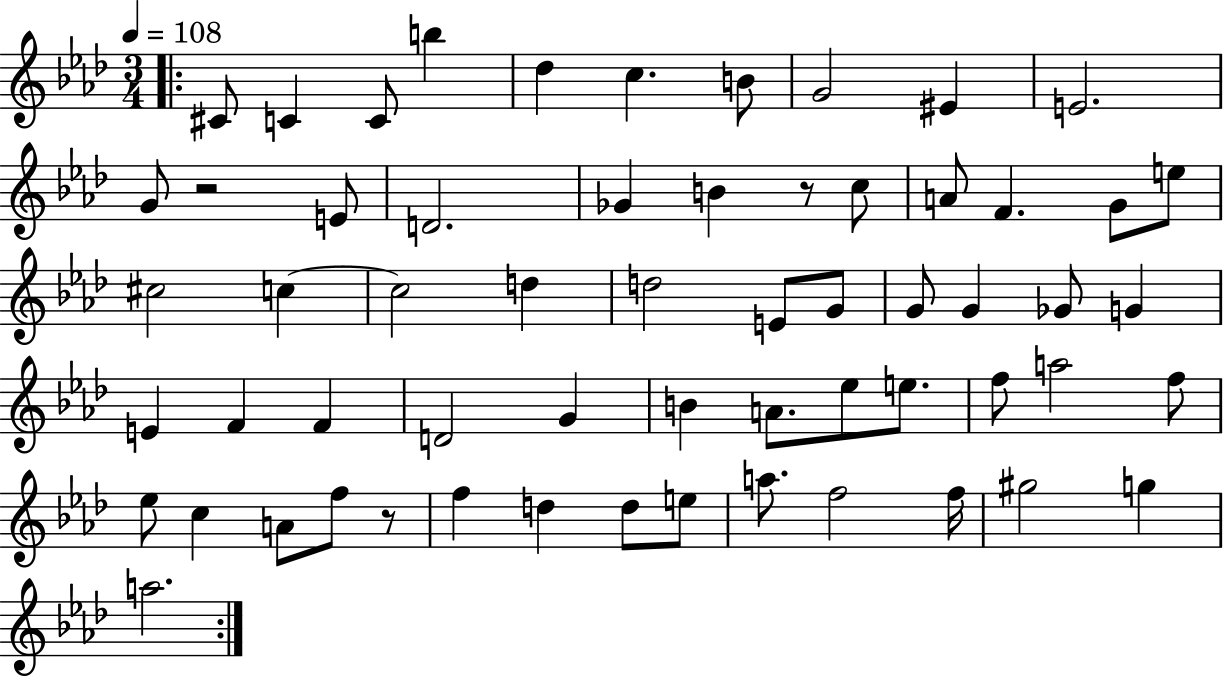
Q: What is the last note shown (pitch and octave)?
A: A5